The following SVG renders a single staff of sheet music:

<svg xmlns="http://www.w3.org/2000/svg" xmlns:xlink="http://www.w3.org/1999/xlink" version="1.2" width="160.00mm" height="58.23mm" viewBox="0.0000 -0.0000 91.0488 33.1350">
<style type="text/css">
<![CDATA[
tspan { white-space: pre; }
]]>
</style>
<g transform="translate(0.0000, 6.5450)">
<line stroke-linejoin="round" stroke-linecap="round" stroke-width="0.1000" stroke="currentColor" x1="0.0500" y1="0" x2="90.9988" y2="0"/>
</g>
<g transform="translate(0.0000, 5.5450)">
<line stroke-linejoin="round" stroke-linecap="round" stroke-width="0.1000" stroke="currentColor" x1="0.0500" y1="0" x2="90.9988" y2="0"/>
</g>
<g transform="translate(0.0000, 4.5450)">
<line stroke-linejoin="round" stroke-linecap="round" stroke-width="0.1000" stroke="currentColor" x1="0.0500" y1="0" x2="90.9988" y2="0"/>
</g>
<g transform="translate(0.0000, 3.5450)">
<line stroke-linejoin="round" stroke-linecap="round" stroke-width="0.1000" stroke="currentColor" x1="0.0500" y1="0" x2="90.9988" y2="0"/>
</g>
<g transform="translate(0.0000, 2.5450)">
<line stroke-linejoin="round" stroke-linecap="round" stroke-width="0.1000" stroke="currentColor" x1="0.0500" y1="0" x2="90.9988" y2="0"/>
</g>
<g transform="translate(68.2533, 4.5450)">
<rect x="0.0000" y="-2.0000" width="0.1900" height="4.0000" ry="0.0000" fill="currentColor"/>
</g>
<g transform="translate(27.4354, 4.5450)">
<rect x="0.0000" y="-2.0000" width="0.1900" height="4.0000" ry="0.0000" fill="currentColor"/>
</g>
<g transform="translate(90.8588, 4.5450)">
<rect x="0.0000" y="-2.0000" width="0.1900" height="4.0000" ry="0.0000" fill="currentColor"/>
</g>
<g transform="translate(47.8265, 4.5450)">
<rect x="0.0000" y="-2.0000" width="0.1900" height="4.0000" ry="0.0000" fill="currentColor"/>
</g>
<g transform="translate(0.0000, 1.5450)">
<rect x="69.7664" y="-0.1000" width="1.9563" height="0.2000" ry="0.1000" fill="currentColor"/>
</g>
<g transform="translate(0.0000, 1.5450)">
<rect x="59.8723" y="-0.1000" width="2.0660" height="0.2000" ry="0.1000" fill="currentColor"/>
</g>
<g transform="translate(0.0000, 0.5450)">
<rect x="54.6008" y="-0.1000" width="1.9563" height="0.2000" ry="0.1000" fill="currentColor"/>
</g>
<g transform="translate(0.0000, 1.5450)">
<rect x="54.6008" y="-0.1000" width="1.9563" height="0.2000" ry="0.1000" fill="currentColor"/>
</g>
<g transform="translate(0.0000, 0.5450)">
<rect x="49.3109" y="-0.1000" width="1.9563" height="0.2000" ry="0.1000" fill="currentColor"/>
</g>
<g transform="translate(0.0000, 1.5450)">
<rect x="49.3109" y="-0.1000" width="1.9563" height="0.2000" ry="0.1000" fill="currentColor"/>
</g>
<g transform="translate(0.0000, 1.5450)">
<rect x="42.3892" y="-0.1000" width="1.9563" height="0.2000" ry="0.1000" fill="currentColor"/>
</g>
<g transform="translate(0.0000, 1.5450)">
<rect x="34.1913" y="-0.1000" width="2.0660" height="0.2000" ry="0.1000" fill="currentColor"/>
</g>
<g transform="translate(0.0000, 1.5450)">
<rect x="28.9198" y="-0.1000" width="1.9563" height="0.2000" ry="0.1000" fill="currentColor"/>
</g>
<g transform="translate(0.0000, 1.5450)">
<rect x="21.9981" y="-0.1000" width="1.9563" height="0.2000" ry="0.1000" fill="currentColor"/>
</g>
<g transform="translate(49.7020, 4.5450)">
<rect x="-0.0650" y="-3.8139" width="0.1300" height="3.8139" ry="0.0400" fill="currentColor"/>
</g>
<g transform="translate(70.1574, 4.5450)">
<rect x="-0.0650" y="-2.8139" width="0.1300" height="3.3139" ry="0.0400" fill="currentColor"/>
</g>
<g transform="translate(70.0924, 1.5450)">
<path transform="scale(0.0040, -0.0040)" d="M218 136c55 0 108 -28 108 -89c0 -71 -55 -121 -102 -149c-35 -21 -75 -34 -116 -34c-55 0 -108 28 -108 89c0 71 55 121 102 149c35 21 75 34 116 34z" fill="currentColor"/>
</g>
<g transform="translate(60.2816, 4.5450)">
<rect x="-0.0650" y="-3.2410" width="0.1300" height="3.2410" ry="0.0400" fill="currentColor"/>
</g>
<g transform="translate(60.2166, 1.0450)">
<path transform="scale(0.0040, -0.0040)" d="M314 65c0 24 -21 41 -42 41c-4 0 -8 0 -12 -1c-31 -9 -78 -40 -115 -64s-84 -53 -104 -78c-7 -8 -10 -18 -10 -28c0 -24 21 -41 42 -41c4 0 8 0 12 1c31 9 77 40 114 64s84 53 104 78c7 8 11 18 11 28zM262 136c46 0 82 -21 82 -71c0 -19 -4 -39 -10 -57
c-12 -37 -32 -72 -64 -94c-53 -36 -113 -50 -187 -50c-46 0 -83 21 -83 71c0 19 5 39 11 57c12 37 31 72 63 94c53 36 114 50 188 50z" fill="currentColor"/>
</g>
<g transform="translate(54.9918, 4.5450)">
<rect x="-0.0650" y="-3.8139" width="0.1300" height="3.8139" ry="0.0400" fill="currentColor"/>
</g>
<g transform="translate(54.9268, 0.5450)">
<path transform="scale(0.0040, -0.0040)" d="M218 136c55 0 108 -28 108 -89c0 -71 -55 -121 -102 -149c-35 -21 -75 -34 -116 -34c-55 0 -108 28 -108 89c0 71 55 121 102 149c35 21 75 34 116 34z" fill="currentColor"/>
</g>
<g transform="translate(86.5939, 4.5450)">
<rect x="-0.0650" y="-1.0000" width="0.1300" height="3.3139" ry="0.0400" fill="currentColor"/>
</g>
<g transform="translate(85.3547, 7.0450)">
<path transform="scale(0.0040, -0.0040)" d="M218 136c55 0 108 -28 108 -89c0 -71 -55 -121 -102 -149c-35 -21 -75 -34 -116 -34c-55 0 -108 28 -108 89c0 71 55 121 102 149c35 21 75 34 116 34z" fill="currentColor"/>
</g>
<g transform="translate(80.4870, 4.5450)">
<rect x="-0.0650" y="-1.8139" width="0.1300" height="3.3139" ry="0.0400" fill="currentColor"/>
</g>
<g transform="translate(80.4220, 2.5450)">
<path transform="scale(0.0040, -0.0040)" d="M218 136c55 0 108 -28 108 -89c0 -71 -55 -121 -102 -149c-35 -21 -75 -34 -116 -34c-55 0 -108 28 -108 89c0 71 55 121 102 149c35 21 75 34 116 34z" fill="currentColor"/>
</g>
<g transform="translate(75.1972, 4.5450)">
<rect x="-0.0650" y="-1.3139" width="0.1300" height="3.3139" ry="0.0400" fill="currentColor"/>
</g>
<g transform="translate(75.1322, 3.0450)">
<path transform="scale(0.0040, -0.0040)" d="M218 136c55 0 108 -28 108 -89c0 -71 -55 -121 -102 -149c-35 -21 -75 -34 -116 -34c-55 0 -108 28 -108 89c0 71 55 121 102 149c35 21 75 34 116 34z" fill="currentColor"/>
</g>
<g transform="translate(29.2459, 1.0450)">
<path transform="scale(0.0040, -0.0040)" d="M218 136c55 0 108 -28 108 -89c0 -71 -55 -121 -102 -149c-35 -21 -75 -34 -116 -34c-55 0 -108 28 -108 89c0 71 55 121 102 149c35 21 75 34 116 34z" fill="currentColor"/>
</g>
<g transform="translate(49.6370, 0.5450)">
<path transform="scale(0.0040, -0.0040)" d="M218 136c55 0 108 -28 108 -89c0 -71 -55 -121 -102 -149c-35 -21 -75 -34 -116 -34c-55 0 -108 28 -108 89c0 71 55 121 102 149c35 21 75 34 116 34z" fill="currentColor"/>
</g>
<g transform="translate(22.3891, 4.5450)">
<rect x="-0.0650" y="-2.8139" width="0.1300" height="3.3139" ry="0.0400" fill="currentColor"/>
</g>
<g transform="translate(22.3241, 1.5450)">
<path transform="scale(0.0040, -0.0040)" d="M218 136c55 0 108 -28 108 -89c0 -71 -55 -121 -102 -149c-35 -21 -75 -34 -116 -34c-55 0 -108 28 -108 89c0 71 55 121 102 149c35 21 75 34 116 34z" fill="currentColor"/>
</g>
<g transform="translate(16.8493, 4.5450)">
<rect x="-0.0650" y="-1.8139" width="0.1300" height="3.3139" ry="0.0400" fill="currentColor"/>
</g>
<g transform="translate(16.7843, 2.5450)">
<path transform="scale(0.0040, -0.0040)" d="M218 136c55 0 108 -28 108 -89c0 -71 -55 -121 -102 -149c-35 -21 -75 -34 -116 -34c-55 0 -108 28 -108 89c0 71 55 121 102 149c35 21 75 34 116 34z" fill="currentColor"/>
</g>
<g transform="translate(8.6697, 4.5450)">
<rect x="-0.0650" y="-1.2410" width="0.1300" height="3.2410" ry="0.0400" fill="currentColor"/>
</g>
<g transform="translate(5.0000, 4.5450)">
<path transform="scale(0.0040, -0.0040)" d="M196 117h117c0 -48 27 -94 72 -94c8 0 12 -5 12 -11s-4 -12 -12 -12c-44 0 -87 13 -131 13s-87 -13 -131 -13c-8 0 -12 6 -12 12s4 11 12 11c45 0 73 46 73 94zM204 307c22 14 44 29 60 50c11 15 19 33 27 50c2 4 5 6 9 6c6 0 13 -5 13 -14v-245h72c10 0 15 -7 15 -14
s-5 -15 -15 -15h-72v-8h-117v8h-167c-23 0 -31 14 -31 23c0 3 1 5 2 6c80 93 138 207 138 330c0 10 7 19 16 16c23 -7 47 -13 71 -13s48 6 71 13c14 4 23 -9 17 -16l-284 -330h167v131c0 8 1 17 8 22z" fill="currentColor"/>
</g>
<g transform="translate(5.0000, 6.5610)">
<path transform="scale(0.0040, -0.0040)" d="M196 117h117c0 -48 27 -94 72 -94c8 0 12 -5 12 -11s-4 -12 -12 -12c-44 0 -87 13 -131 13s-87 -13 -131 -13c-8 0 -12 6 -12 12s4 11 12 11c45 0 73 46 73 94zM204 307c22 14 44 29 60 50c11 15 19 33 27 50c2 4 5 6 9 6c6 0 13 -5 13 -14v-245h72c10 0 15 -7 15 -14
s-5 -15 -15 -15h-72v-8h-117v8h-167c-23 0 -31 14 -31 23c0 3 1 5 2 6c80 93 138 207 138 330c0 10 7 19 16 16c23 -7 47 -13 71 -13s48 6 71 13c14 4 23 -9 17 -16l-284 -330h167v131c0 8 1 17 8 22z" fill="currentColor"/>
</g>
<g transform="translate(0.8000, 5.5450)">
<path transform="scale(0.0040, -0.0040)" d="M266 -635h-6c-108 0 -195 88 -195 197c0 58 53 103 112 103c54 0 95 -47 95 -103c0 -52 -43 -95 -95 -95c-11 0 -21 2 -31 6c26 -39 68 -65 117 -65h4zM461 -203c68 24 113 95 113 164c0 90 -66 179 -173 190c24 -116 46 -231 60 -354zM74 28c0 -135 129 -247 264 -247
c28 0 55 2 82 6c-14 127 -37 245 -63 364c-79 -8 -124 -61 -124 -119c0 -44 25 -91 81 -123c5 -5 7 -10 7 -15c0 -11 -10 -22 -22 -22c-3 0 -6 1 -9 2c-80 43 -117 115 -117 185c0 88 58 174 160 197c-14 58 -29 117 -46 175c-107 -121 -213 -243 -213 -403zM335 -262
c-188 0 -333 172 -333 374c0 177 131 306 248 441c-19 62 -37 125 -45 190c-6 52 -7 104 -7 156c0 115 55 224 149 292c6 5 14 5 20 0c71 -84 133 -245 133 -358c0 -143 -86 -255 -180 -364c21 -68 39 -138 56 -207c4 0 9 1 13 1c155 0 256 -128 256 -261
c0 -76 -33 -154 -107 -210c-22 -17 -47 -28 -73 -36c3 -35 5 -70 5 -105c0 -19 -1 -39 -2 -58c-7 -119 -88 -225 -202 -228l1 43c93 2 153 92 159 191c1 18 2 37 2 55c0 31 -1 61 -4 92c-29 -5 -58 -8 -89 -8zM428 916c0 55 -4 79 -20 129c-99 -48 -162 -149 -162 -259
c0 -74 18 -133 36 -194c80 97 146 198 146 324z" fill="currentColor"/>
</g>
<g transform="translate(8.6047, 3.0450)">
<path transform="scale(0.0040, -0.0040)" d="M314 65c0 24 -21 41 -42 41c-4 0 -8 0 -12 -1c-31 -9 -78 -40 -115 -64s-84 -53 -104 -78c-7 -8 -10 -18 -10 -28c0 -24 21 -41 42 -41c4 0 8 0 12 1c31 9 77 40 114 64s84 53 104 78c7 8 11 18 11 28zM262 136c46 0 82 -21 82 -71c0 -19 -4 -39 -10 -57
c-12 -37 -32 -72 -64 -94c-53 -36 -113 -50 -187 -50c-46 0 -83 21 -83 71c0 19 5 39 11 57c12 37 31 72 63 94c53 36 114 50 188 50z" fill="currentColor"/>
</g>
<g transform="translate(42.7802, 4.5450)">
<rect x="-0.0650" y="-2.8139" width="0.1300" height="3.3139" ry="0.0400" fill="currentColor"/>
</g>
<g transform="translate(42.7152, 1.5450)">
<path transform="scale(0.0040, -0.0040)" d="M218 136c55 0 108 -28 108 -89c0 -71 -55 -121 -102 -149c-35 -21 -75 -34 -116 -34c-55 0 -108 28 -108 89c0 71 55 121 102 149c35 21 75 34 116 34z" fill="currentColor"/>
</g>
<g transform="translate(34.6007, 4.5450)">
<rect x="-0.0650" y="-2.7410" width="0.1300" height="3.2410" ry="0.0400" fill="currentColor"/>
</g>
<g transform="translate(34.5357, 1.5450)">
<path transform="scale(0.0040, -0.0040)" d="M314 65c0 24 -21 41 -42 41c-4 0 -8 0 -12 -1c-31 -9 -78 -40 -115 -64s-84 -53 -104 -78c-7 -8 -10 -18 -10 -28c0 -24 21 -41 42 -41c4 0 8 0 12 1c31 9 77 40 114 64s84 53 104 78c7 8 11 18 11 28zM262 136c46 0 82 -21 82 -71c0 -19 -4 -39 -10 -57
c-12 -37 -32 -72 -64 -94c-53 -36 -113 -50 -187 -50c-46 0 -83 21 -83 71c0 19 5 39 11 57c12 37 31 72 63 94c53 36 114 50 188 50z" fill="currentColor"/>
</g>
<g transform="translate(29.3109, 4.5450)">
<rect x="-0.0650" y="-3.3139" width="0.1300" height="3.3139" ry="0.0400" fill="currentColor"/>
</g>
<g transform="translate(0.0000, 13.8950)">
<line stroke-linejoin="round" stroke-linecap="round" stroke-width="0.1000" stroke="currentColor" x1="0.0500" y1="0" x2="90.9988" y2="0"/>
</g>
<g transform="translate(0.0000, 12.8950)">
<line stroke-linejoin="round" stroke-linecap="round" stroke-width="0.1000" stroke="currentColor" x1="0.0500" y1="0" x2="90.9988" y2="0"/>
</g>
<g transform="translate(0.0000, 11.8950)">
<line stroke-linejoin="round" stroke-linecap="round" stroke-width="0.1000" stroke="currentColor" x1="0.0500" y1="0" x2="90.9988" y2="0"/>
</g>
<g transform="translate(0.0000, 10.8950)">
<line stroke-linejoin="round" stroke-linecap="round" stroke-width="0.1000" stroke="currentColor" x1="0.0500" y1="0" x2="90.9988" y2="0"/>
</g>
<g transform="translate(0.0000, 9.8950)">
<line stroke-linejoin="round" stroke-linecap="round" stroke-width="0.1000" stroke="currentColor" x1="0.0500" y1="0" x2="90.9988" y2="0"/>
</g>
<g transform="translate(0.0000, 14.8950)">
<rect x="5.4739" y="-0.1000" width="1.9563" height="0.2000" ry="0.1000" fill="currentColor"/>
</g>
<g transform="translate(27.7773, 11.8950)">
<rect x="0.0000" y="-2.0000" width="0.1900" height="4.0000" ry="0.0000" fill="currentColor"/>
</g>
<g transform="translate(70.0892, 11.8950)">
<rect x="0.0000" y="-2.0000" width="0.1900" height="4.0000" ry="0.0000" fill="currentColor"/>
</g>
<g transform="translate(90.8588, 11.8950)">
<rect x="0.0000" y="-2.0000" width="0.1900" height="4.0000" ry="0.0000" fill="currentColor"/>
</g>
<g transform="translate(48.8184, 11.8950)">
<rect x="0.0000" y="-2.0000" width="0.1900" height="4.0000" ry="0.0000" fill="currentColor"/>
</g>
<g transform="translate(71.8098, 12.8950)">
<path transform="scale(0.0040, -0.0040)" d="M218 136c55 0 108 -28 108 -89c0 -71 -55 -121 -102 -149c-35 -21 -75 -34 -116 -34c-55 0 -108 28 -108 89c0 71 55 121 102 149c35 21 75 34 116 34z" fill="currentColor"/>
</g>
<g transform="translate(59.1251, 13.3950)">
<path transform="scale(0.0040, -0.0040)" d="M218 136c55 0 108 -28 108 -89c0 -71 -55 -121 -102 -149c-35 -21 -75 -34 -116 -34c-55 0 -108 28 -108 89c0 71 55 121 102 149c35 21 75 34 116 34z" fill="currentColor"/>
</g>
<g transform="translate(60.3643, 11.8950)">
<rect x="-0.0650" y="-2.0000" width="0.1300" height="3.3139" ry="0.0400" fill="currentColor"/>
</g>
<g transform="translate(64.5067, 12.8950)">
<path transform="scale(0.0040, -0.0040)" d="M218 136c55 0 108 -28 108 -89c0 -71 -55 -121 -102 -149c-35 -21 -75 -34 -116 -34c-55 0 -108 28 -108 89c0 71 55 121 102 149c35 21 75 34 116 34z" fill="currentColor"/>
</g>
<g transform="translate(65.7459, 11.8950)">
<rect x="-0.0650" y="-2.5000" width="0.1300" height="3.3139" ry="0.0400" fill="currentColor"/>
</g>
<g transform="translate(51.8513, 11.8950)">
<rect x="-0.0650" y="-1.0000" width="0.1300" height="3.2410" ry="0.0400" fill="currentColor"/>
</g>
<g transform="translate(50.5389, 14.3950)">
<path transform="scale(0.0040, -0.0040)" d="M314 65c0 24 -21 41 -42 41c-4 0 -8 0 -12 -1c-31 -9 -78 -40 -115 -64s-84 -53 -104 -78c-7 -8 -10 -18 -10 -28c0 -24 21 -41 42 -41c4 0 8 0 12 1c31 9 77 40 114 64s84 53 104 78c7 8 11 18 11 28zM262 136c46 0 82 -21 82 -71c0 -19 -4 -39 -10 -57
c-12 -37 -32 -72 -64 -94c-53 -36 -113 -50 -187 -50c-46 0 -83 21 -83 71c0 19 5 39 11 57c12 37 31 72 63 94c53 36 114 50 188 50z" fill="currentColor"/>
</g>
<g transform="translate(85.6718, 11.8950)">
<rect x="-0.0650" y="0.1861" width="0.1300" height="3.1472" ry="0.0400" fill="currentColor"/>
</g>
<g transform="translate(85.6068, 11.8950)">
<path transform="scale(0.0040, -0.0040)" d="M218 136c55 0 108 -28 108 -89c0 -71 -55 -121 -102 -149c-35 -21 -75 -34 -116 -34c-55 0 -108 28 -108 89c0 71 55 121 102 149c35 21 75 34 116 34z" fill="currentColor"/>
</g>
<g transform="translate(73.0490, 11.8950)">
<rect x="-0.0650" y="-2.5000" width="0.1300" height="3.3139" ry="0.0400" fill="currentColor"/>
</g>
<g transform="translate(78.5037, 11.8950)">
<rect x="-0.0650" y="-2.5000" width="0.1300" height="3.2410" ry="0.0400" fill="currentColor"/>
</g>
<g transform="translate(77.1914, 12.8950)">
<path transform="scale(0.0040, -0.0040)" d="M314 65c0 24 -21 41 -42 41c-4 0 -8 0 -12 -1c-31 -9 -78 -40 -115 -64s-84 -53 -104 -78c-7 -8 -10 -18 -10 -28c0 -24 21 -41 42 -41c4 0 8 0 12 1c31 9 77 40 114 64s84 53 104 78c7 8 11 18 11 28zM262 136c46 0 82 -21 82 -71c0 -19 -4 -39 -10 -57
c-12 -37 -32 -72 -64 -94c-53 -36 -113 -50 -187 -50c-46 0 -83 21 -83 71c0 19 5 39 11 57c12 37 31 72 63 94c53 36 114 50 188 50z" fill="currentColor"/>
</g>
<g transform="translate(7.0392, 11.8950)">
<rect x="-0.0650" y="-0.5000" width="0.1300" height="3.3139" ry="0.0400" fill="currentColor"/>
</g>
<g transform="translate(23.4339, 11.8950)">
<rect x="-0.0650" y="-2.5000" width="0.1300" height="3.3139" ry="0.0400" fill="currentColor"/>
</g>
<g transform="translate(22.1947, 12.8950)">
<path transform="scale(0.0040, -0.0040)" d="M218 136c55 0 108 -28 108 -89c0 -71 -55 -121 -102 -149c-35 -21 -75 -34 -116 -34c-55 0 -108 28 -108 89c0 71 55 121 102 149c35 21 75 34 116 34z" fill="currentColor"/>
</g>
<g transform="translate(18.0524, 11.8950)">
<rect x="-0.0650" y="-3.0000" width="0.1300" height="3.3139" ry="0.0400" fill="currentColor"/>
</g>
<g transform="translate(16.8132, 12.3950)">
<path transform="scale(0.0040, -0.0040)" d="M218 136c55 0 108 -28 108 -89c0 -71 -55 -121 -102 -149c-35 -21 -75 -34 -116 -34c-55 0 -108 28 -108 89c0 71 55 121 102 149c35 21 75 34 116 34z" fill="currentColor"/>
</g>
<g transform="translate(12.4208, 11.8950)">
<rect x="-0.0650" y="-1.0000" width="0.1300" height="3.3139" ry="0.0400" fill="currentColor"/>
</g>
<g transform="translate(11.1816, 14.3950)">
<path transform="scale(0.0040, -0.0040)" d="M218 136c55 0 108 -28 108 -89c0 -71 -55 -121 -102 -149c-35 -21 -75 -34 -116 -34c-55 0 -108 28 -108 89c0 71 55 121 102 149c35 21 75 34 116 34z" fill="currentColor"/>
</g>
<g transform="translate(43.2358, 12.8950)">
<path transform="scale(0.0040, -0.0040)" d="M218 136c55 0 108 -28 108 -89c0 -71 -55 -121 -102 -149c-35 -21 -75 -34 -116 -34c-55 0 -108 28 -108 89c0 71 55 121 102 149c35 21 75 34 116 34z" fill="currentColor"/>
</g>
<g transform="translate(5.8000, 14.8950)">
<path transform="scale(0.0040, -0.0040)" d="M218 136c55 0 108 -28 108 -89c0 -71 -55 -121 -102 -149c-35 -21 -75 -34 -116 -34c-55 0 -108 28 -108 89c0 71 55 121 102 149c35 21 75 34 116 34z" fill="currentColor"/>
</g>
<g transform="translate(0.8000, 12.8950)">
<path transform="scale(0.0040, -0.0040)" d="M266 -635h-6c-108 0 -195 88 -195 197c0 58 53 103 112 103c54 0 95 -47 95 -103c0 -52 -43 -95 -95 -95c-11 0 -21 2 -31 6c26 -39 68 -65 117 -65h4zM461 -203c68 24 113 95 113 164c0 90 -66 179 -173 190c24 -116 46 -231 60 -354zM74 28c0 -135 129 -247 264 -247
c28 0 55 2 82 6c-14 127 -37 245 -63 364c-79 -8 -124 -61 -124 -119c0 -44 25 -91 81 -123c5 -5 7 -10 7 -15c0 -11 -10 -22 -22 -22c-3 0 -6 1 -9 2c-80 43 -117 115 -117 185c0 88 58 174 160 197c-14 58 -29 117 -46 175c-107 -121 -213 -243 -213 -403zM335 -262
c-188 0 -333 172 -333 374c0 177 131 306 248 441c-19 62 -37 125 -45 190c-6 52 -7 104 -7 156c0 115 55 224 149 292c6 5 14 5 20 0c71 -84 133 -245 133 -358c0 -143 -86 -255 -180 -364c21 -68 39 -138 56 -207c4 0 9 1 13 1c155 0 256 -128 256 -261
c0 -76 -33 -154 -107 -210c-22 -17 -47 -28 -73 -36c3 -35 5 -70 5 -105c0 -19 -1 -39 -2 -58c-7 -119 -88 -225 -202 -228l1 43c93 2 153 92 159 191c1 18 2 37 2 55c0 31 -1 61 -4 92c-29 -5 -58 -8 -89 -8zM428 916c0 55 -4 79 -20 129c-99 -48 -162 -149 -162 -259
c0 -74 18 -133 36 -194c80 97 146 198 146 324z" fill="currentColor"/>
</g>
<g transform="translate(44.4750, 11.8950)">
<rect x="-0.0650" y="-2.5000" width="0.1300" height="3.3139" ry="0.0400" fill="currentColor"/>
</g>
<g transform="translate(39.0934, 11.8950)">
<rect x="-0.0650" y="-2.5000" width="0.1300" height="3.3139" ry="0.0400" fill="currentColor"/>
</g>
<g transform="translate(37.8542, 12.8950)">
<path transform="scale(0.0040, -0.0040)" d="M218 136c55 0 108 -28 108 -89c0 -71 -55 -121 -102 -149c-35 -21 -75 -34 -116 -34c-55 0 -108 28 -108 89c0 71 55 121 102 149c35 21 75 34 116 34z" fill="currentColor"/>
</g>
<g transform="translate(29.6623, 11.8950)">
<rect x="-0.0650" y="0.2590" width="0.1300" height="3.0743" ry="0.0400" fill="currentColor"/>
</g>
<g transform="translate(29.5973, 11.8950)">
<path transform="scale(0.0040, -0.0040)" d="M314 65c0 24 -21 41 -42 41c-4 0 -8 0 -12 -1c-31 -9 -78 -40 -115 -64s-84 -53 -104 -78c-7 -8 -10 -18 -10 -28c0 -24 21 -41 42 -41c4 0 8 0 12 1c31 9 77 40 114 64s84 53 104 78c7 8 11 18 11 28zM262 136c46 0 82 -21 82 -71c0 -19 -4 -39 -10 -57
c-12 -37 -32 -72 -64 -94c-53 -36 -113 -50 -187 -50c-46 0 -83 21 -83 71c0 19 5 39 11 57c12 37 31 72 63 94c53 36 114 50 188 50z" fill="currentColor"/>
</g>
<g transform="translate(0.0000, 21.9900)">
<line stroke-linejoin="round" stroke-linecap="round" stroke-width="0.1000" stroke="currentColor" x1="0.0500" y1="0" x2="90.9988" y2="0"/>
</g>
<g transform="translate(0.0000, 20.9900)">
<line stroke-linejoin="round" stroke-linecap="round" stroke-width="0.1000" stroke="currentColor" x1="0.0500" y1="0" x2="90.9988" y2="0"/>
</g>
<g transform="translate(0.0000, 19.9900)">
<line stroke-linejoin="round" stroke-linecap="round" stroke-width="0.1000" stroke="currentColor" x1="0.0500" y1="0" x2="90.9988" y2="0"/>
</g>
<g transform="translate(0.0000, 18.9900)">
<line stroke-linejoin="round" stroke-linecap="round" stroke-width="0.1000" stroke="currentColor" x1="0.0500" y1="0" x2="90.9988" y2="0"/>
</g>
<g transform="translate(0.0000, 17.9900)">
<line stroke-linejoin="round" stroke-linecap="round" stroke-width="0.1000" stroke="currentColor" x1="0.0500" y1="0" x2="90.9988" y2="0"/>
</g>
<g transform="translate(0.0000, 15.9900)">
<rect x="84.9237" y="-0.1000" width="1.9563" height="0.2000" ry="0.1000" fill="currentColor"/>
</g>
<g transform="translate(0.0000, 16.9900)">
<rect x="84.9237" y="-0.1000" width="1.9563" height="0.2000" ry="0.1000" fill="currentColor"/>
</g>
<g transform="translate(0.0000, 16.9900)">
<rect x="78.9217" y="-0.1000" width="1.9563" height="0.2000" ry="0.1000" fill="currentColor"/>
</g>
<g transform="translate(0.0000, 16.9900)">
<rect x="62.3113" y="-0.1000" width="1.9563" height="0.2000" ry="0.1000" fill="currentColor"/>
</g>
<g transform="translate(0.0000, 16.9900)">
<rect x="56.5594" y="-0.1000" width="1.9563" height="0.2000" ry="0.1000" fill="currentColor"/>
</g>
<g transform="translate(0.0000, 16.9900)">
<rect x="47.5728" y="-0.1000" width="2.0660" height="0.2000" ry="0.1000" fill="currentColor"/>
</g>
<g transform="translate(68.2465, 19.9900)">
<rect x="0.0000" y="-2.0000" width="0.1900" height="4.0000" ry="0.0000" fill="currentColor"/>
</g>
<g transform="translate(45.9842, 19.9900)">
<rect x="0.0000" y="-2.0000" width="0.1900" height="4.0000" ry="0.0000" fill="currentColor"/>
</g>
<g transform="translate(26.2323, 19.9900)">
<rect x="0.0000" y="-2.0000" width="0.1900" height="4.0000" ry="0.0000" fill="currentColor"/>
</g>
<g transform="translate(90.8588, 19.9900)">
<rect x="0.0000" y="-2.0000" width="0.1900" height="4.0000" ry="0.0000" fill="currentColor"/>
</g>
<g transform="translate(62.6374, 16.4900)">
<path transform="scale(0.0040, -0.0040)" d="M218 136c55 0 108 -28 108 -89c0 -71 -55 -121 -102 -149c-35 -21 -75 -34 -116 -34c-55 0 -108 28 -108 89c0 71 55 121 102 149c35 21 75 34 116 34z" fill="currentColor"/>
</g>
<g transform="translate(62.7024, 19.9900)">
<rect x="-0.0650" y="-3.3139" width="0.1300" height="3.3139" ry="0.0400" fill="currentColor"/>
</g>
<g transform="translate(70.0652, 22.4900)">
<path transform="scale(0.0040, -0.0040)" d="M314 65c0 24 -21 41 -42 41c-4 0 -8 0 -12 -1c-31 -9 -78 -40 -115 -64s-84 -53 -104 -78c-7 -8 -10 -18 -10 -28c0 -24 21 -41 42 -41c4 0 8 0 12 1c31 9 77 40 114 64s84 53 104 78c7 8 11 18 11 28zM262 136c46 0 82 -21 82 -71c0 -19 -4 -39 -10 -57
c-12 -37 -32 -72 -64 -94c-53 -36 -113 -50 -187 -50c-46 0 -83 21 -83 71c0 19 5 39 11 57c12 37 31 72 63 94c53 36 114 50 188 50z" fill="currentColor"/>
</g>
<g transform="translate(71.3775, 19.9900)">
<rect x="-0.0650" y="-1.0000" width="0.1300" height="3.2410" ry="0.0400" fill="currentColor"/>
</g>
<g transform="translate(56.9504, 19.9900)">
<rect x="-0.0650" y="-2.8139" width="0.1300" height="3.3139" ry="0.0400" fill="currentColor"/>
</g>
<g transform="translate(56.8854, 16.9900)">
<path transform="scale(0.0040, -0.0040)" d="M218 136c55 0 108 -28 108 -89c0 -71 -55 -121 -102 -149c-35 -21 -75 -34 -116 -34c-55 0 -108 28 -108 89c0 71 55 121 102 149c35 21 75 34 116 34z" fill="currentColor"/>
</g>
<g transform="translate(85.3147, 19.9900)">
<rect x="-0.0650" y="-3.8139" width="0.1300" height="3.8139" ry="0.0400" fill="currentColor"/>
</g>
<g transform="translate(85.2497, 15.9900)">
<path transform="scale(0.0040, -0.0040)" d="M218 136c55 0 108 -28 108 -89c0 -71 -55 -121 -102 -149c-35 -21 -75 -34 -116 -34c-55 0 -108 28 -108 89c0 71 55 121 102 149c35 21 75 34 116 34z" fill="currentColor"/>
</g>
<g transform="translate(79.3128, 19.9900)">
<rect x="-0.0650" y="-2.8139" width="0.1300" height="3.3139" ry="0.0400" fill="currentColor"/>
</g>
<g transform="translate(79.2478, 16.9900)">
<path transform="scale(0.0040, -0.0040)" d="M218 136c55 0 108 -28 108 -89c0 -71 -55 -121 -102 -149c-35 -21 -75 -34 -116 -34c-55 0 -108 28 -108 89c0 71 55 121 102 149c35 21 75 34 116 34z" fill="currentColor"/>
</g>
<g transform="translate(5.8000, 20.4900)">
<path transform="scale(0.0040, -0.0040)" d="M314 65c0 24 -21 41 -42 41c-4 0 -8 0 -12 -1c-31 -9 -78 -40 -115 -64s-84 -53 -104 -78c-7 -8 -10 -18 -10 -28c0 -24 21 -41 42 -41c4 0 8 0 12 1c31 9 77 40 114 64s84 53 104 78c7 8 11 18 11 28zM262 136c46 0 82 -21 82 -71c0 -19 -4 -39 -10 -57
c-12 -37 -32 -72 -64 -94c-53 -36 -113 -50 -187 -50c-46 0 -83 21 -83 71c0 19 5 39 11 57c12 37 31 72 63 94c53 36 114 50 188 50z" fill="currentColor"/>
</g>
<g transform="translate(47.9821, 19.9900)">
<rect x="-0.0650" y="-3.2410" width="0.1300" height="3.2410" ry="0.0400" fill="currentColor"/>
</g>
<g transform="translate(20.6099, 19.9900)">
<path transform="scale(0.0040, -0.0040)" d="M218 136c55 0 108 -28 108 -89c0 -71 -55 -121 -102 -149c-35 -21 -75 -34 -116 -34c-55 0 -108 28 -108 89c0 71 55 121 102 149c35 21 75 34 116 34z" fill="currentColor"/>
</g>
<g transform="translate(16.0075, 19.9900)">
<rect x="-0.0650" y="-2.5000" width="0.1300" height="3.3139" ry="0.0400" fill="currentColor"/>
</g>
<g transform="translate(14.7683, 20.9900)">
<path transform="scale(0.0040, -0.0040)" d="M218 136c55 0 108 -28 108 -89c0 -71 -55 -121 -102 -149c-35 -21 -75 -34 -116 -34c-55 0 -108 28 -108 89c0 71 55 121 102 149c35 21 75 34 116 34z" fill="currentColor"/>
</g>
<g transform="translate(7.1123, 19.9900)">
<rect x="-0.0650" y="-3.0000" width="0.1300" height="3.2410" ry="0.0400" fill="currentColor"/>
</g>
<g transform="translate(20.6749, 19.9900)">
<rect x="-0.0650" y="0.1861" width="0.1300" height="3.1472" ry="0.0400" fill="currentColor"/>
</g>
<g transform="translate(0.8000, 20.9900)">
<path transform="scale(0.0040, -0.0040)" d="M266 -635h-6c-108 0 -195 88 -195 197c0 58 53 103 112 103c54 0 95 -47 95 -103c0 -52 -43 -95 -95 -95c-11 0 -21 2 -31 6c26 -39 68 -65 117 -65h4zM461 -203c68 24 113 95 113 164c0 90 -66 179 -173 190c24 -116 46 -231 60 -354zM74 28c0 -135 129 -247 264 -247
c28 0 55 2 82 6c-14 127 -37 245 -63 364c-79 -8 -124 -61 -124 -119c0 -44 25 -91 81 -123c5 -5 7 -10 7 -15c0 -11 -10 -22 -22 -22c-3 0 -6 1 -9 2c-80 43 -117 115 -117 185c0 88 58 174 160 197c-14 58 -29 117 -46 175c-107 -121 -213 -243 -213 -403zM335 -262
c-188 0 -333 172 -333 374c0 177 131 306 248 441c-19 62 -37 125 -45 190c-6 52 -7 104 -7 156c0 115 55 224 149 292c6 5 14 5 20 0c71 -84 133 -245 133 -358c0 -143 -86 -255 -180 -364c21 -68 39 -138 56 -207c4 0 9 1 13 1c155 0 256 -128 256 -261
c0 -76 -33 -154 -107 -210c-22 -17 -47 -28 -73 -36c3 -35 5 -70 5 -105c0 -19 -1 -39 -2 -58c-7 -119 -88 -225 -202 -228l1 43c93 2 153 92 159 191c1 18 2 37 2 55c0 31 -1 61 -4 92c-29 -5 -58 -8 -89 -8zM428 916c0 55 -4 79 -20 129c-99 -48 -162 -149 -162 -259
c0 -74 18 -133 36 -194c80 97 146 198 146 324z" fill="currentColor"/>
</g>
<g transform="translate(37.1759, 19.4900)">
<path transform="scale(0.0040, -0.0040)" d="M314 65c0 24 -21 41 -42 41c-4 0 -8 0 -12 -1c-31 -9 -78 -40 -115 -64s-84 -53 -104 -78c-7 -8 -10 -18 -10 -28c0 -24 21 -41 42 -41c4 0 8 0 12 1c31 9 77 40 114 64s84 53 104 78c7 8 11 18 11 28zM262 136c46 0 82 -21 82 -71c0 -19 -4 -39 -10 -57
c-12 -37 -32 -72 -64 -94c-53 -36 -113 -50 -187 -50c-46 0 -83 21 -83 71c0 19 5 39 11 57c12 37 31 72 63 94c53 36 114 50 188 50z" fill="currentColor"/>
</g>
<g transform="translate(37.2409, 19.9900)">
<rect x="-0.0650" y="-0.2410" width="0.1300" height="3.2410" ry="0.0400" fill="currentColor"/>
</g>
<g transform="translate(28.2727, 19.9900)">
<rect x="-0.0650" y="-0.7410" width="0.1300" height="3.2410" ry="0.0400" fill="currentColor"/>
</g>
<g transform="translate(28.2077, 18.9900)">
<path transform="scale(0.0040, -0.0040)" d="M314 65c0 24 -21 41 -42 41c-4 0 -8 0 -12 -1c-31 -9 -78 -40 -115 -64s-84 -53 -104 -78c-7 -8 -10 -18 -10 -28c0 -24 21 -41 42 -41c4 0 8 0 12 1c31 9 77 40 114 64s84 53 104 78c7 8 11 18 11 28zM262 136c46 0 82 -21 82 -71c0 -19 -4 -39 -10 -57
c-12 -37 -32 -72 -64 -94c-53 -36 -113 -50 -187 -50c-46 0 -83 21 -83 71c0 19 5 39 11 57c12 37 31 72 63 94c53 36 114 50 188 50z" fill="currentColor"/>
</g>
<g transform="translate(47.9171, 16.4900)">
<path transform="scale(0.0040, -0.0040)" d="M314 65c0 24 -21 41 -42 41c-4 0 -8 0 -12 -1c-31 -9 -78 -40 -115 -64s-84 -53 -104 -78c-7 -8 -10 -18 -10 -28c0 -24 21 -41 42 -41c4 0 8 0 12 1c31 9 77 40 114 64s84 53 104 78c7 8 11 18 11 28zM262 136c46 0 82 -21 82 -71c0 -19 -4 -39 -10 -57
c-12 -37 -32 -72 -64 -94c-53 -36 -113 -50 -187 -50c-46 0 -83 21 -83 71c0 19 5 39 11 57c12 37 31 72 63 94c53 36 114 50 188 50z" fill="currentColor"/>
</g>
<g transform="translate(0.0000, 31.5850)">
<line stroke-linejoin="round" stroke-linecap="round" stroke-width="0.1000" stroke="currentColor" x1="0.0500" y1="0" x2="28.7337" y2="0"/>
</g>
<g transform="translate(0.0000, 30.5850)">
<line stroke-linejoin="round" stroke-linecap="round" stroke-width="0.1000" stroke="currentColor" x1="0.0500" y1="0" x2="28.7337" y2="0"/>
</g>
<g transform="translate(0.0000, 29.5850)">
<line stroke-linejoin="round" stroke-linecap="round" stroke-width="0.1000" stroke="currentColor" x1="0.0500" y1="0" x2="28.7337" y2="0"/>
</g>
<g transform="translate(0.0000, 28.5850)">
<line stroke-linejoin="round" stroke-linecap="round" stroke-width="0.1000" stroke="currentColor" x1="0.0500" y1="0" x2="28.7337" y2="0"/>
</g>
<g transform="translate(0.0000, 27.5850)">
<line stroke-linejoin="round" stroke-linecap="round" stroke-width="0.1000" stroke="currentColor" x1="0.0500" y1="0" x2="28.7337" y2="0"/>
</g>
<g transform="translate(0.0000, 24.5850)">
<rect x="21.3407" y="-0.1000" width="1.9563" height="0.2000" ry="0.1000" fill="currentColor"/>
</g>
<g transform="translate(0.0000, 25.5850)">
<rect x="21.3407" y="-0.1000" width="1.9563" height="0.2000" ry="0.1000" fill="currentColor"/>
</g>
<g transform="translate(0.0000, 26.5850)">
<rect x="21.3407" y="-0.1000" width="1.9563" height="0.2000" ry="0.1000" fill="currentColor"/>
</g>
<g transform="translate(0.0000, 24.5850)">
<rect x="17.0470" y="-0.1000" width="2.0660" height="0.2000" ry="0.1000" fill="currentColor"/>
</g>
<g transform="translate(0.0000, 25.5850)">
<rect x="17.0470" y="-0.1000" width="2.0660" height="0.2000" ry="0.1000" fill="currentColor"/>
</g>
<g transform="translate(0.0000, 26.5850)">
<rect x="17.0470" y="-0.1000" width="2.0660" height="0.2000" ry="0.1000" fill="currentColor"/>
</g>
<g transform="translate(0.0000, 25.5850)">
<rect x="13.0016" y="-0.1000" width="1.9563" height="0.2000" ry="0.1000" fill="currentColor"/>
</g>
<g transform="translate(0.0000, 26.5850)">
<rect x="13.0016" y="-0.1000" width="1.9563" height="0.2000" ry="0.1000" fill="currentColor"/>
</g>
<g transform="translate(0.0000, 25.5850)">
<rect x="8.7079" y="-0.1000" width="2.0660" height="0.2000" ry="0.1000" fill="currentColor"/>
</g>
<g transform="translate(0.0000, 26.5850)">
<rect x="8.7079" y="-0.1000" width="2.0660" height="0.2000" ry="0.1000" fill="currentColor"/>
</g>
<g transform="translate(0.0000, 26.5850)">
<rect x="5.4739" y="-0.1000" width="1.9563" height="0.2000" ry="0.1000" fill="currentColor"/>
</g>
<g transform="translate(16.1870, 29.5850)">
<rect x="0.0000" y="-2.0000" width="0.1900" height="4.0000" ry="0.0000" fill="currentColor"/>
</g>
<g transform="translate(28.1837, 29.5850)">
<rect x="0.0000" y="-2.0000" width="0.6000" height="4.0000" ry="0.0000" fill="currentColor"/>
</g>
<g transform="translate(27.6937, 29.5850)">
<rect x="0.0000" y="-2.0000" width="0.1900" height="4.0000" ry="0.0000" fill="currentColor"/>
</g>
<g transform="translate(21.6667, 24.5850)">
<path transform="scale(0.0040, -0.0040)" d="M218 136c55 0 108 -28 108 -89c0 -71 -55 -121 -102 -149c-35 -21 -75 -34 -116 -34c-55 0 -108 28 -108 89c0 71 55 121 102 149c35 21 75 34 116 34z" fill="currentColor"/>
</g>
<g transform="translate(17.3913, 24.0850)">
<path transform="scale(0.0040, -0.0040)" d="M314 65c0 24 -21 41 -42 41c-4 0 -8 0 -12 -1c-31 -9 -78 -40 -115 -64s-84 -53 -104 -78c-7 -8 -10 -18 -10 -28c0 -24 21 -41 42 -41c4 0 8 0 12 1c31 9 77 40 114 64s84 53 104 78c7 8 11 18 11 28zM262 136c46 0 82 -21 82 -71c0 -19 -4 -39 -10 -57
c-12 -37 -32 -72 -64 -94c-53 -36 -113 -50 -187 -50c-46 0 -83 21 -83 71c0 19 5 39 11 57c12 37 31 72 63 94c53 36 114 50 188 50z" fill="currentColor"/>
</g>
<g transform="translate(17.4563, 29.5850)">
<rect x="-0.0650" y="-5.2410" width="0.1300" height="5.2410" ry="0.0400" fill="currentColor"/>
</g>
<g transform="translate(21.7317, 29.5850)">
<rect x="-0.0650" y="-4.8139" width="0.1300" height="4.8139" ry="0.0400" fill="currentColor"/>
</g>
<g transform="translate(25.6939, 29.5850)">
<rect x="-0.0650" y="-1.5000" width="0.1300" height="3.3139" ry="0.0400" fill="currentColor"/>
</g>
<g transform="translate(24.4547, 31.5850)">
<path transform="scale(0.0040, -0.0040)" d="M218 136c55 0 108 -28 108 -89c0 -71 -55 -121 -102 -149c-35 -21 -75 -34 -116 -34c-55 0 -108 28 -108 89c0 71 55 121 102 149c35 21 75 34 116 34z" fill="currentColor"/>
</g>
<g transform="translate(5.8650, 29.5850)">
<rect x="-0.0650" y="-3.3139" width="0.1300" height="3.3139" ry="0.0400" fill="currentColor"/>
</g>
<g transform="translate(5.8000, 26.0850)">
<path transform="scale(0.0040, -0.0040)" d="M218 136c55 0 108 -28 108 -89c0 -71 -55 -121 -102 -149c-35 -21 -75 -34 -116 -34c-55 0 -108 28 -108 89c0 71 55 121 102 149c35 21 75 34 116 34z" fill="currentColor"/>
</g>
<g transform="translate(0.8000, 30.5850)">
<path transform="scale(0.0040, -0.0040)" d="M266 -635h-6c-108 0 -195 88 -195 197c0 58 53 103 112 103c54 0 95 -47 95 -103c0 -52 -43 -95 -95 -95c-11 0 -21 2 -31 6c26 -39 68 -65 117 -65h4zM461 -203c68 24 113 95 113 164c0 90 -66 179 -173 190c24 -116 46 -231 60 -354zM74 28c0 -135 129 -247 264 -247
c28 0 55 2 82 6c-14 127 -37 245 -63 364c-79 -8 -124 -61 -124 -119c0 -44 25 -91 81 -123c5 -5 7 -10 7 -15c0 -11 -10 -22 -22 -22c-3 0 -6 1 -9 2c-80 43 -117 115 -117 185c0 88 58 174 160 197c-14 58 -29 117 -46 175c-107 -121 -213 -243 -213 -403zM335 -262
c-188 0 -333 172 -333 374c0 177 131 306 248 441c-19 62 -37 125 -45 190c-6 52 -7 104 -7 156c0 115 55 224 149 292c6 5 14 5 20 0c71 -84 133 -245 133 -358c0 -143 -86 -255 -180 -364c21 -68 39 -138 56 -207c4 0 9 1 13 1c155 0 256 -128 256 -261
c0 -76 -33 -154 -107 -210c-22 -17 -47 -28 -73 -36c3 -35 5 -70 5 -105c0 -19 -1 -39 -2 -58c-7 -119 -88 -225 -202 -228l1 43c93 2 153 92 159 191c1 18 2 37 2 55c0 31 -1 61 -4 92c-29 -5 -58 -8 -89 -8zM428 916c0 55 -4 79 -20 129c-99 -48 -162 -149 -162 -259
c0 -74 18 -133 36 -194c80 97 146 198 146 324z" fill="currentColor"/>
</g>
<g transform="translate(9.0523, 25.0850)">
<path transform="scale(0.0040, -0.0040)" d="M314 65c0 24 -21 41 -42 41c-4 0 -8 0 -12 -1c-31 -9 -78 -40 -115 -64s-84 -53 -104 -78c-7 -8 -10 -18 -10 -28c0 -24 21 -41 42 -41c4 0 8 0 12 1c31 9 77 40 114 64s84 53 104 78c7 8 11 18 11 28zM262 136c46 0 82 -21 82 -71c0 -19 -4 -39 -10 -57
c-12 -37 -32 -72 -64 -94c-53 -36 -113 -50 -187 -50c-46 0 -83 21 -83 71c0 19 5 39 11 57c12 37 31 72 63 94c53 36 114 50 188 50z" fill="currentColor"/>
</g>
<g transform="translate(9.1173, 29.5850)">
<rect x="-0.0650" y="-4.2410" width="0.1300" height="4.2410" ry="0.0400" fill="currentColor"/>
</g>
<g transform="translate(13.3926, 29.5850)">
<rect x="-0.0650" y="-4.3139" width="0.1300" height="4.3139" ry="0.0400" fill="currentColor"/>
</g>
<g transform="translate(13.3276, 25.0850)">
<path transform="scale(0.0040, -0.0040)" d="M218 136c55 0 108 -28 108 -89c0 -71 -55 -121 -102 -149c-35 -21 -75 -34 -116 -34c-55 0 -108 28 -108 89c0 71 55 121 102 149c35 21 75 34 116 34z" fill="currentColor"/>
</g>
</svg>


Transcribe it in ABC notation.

X:1
T:
M:4/4
L:1/8
K:C
e4 f2 a2 | b2 a4 a2 | c'2 c'2 b4 | a2 e2 f2 D2 |
C2 D2 A2 G2 | B4 G2 G2 | D4 F2 G2 | G2 G4 B2 |
A4 G2 B2 | d4 c4 | b4 a2 b2 | D4 a2 c'2 |
b2 d'4 d'2 | f'4 e'2 E2 |]